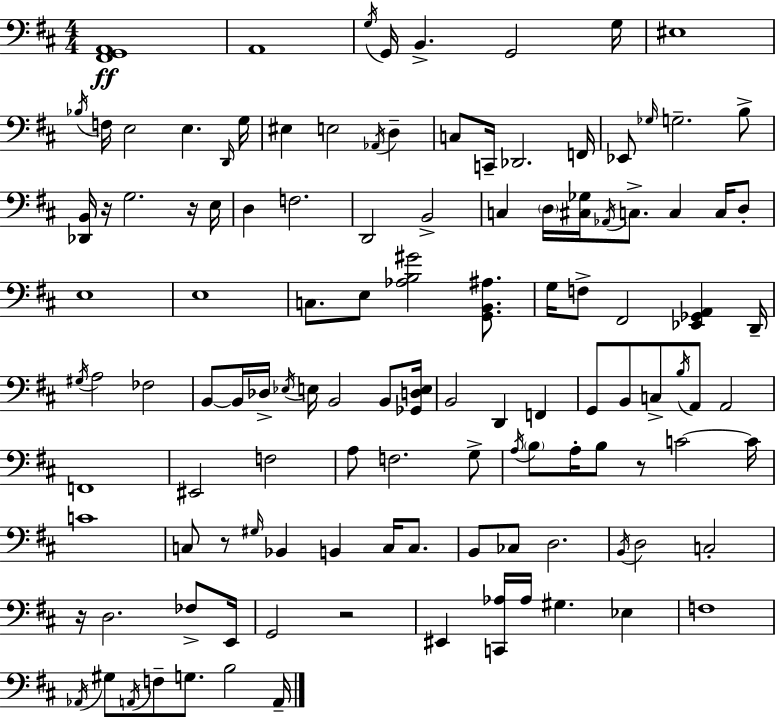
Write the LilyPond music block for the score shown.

{
  \clef bass
  \numericTimeSignature
  \time 4/4
  \key d \major
  <fis, g, a,>1\ff | a,1 | \acciaccatura { g16 } g,16 b,4.-> g,2 g16 | eis1 | \break \acciaccatura { bes16 } f16 e2 e4. \grace { d,16 } g16 | eis4 e2 \acciaccatura { aes,16 } d4-- | c8 c,16-- des,2. f,16 | ees,8 \grace { ges16 } g2.-- b8-> | \break <des, b,>16 r16 g2. r16 e16 | d4 f2. | d,2 b,2-> | c4 \parenthesize d16 <cis ges>16 \acciaccatura { aes,16 } c8.-> c4 c16 d8-. | \break e1 | e1 | c8. e8 <aes b gis'>2 <g, b, ais>8. | g16 f8-> fis,2 <ees, ges, a,>4 d,16-- | \break \acciaccatura { gis16 } a2 fes2 | b,8~ b,16 des16-> \acciaccatura { ees16 } e16 b,2 b,8 <ges, d e>16 | b,2 d,4 f,4 | g,8 b,8 c8-> \acciaccatura { b16 } a,8 a,2 | \break f,1 | eis,2 f2 | a8 f2. g8-> | \acciaccatura { a16 } \parenthesize b8 a16-. b8 r8 c'2~ c'16 | \break c'1 | c8 r8 \grace { gis16 } bes,4 b,4 c16 c8. | b,8 ces8 d2. | \acciaccatura { b,16 } d2 c2-. | \break r16 d2. fes8-> e,16 | g,2 r2 | eis,4 <c, aes>16 aes16 gis4. ees4 | f1 | \break \acciaccatura { aes,16 } gis8 \acciaccatura { a,16 } f8-- g8. b2 a,16-- | \bar "|."
}